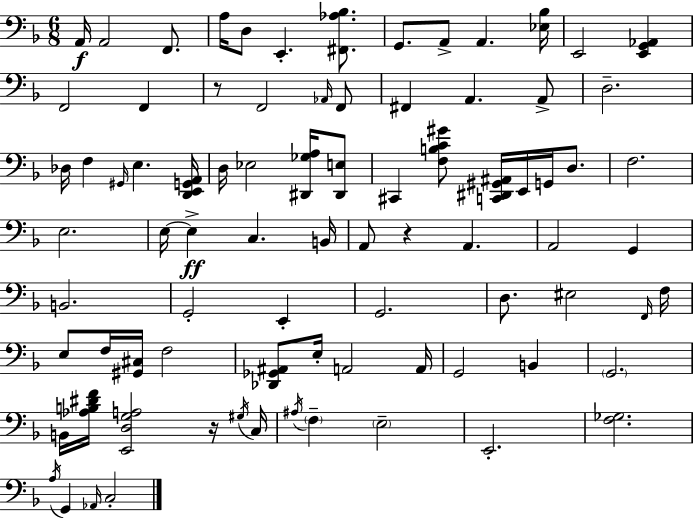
{
  \clef bass
  \numericTimeSignature
  \time 6/8
  \key f \major
  a,16\f a,2 f,8. | a16 d8 e,4.-. <fis, aes bes>8. | g,8. a,8-> a,4. <ees bes>16 | e,2 <e, g, aes,>4 | \break f,2 f,4 | r8 f,2 \grace { aes,16 } f,8 | fis,4 a,4. a,8-> | d2.-- | \break des16 f4 \grace { gis,16 } e4. <d, e, g, a,>16 | d16 ees2 <dis, ges a>16 <dis, e>8 | cis,4 <f b c' gis'>8 <c, dis, gis, ais,>16 e,16 g,16 d8. | f2. | \break e2. | e16~ e4->\ff c4. b,16 | a,8 r4 a,4. | a,2 g,4 | \break b,2. | g,2-. e,4-. | g,2. | d8. eis2 \grace { f,16 } f16 | \break e8 f16 <gis, cis>16 f2 | <des, ges, ais,>8 e16-. a,2 a,16 | g,2 b,4 | \parenthesize g,2. | \break b,16 <aes b dis' f'>16 <e, d g a>2 r16 \acciaccatura { gis16 } c16 | \acciaccatura { ais16 } \parenthesize f4-- \parenthesize e2-- | e,2.-. | <f ges>2. | \break \acciaccatura { a16 } g,4 \grace { aes,16 } c2-. | \bar "|."
}